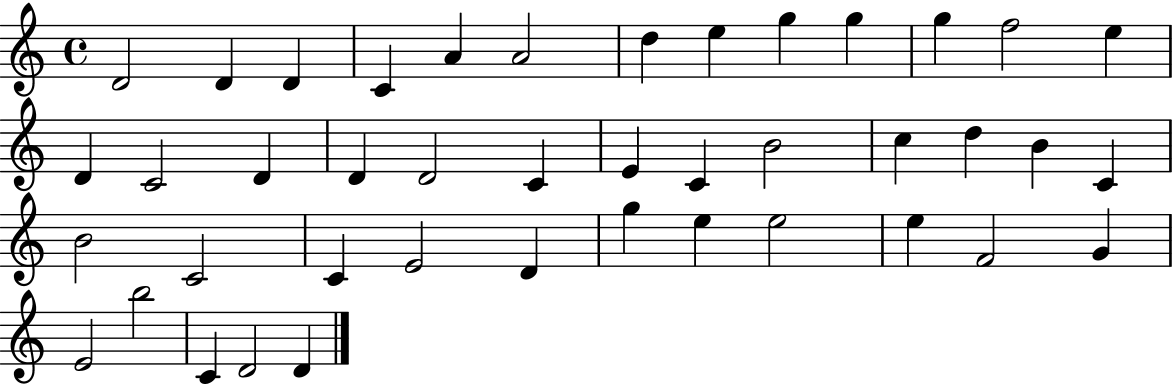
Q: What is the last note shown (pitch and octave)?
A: D4